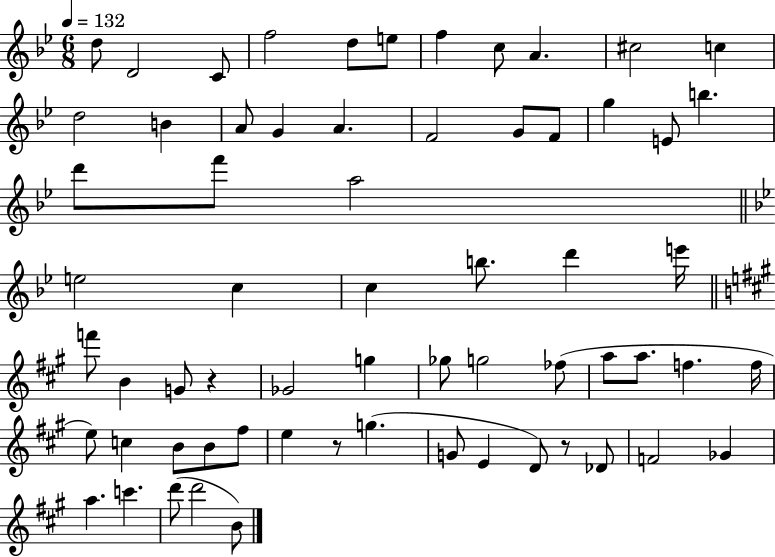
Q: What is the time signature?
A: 6/8